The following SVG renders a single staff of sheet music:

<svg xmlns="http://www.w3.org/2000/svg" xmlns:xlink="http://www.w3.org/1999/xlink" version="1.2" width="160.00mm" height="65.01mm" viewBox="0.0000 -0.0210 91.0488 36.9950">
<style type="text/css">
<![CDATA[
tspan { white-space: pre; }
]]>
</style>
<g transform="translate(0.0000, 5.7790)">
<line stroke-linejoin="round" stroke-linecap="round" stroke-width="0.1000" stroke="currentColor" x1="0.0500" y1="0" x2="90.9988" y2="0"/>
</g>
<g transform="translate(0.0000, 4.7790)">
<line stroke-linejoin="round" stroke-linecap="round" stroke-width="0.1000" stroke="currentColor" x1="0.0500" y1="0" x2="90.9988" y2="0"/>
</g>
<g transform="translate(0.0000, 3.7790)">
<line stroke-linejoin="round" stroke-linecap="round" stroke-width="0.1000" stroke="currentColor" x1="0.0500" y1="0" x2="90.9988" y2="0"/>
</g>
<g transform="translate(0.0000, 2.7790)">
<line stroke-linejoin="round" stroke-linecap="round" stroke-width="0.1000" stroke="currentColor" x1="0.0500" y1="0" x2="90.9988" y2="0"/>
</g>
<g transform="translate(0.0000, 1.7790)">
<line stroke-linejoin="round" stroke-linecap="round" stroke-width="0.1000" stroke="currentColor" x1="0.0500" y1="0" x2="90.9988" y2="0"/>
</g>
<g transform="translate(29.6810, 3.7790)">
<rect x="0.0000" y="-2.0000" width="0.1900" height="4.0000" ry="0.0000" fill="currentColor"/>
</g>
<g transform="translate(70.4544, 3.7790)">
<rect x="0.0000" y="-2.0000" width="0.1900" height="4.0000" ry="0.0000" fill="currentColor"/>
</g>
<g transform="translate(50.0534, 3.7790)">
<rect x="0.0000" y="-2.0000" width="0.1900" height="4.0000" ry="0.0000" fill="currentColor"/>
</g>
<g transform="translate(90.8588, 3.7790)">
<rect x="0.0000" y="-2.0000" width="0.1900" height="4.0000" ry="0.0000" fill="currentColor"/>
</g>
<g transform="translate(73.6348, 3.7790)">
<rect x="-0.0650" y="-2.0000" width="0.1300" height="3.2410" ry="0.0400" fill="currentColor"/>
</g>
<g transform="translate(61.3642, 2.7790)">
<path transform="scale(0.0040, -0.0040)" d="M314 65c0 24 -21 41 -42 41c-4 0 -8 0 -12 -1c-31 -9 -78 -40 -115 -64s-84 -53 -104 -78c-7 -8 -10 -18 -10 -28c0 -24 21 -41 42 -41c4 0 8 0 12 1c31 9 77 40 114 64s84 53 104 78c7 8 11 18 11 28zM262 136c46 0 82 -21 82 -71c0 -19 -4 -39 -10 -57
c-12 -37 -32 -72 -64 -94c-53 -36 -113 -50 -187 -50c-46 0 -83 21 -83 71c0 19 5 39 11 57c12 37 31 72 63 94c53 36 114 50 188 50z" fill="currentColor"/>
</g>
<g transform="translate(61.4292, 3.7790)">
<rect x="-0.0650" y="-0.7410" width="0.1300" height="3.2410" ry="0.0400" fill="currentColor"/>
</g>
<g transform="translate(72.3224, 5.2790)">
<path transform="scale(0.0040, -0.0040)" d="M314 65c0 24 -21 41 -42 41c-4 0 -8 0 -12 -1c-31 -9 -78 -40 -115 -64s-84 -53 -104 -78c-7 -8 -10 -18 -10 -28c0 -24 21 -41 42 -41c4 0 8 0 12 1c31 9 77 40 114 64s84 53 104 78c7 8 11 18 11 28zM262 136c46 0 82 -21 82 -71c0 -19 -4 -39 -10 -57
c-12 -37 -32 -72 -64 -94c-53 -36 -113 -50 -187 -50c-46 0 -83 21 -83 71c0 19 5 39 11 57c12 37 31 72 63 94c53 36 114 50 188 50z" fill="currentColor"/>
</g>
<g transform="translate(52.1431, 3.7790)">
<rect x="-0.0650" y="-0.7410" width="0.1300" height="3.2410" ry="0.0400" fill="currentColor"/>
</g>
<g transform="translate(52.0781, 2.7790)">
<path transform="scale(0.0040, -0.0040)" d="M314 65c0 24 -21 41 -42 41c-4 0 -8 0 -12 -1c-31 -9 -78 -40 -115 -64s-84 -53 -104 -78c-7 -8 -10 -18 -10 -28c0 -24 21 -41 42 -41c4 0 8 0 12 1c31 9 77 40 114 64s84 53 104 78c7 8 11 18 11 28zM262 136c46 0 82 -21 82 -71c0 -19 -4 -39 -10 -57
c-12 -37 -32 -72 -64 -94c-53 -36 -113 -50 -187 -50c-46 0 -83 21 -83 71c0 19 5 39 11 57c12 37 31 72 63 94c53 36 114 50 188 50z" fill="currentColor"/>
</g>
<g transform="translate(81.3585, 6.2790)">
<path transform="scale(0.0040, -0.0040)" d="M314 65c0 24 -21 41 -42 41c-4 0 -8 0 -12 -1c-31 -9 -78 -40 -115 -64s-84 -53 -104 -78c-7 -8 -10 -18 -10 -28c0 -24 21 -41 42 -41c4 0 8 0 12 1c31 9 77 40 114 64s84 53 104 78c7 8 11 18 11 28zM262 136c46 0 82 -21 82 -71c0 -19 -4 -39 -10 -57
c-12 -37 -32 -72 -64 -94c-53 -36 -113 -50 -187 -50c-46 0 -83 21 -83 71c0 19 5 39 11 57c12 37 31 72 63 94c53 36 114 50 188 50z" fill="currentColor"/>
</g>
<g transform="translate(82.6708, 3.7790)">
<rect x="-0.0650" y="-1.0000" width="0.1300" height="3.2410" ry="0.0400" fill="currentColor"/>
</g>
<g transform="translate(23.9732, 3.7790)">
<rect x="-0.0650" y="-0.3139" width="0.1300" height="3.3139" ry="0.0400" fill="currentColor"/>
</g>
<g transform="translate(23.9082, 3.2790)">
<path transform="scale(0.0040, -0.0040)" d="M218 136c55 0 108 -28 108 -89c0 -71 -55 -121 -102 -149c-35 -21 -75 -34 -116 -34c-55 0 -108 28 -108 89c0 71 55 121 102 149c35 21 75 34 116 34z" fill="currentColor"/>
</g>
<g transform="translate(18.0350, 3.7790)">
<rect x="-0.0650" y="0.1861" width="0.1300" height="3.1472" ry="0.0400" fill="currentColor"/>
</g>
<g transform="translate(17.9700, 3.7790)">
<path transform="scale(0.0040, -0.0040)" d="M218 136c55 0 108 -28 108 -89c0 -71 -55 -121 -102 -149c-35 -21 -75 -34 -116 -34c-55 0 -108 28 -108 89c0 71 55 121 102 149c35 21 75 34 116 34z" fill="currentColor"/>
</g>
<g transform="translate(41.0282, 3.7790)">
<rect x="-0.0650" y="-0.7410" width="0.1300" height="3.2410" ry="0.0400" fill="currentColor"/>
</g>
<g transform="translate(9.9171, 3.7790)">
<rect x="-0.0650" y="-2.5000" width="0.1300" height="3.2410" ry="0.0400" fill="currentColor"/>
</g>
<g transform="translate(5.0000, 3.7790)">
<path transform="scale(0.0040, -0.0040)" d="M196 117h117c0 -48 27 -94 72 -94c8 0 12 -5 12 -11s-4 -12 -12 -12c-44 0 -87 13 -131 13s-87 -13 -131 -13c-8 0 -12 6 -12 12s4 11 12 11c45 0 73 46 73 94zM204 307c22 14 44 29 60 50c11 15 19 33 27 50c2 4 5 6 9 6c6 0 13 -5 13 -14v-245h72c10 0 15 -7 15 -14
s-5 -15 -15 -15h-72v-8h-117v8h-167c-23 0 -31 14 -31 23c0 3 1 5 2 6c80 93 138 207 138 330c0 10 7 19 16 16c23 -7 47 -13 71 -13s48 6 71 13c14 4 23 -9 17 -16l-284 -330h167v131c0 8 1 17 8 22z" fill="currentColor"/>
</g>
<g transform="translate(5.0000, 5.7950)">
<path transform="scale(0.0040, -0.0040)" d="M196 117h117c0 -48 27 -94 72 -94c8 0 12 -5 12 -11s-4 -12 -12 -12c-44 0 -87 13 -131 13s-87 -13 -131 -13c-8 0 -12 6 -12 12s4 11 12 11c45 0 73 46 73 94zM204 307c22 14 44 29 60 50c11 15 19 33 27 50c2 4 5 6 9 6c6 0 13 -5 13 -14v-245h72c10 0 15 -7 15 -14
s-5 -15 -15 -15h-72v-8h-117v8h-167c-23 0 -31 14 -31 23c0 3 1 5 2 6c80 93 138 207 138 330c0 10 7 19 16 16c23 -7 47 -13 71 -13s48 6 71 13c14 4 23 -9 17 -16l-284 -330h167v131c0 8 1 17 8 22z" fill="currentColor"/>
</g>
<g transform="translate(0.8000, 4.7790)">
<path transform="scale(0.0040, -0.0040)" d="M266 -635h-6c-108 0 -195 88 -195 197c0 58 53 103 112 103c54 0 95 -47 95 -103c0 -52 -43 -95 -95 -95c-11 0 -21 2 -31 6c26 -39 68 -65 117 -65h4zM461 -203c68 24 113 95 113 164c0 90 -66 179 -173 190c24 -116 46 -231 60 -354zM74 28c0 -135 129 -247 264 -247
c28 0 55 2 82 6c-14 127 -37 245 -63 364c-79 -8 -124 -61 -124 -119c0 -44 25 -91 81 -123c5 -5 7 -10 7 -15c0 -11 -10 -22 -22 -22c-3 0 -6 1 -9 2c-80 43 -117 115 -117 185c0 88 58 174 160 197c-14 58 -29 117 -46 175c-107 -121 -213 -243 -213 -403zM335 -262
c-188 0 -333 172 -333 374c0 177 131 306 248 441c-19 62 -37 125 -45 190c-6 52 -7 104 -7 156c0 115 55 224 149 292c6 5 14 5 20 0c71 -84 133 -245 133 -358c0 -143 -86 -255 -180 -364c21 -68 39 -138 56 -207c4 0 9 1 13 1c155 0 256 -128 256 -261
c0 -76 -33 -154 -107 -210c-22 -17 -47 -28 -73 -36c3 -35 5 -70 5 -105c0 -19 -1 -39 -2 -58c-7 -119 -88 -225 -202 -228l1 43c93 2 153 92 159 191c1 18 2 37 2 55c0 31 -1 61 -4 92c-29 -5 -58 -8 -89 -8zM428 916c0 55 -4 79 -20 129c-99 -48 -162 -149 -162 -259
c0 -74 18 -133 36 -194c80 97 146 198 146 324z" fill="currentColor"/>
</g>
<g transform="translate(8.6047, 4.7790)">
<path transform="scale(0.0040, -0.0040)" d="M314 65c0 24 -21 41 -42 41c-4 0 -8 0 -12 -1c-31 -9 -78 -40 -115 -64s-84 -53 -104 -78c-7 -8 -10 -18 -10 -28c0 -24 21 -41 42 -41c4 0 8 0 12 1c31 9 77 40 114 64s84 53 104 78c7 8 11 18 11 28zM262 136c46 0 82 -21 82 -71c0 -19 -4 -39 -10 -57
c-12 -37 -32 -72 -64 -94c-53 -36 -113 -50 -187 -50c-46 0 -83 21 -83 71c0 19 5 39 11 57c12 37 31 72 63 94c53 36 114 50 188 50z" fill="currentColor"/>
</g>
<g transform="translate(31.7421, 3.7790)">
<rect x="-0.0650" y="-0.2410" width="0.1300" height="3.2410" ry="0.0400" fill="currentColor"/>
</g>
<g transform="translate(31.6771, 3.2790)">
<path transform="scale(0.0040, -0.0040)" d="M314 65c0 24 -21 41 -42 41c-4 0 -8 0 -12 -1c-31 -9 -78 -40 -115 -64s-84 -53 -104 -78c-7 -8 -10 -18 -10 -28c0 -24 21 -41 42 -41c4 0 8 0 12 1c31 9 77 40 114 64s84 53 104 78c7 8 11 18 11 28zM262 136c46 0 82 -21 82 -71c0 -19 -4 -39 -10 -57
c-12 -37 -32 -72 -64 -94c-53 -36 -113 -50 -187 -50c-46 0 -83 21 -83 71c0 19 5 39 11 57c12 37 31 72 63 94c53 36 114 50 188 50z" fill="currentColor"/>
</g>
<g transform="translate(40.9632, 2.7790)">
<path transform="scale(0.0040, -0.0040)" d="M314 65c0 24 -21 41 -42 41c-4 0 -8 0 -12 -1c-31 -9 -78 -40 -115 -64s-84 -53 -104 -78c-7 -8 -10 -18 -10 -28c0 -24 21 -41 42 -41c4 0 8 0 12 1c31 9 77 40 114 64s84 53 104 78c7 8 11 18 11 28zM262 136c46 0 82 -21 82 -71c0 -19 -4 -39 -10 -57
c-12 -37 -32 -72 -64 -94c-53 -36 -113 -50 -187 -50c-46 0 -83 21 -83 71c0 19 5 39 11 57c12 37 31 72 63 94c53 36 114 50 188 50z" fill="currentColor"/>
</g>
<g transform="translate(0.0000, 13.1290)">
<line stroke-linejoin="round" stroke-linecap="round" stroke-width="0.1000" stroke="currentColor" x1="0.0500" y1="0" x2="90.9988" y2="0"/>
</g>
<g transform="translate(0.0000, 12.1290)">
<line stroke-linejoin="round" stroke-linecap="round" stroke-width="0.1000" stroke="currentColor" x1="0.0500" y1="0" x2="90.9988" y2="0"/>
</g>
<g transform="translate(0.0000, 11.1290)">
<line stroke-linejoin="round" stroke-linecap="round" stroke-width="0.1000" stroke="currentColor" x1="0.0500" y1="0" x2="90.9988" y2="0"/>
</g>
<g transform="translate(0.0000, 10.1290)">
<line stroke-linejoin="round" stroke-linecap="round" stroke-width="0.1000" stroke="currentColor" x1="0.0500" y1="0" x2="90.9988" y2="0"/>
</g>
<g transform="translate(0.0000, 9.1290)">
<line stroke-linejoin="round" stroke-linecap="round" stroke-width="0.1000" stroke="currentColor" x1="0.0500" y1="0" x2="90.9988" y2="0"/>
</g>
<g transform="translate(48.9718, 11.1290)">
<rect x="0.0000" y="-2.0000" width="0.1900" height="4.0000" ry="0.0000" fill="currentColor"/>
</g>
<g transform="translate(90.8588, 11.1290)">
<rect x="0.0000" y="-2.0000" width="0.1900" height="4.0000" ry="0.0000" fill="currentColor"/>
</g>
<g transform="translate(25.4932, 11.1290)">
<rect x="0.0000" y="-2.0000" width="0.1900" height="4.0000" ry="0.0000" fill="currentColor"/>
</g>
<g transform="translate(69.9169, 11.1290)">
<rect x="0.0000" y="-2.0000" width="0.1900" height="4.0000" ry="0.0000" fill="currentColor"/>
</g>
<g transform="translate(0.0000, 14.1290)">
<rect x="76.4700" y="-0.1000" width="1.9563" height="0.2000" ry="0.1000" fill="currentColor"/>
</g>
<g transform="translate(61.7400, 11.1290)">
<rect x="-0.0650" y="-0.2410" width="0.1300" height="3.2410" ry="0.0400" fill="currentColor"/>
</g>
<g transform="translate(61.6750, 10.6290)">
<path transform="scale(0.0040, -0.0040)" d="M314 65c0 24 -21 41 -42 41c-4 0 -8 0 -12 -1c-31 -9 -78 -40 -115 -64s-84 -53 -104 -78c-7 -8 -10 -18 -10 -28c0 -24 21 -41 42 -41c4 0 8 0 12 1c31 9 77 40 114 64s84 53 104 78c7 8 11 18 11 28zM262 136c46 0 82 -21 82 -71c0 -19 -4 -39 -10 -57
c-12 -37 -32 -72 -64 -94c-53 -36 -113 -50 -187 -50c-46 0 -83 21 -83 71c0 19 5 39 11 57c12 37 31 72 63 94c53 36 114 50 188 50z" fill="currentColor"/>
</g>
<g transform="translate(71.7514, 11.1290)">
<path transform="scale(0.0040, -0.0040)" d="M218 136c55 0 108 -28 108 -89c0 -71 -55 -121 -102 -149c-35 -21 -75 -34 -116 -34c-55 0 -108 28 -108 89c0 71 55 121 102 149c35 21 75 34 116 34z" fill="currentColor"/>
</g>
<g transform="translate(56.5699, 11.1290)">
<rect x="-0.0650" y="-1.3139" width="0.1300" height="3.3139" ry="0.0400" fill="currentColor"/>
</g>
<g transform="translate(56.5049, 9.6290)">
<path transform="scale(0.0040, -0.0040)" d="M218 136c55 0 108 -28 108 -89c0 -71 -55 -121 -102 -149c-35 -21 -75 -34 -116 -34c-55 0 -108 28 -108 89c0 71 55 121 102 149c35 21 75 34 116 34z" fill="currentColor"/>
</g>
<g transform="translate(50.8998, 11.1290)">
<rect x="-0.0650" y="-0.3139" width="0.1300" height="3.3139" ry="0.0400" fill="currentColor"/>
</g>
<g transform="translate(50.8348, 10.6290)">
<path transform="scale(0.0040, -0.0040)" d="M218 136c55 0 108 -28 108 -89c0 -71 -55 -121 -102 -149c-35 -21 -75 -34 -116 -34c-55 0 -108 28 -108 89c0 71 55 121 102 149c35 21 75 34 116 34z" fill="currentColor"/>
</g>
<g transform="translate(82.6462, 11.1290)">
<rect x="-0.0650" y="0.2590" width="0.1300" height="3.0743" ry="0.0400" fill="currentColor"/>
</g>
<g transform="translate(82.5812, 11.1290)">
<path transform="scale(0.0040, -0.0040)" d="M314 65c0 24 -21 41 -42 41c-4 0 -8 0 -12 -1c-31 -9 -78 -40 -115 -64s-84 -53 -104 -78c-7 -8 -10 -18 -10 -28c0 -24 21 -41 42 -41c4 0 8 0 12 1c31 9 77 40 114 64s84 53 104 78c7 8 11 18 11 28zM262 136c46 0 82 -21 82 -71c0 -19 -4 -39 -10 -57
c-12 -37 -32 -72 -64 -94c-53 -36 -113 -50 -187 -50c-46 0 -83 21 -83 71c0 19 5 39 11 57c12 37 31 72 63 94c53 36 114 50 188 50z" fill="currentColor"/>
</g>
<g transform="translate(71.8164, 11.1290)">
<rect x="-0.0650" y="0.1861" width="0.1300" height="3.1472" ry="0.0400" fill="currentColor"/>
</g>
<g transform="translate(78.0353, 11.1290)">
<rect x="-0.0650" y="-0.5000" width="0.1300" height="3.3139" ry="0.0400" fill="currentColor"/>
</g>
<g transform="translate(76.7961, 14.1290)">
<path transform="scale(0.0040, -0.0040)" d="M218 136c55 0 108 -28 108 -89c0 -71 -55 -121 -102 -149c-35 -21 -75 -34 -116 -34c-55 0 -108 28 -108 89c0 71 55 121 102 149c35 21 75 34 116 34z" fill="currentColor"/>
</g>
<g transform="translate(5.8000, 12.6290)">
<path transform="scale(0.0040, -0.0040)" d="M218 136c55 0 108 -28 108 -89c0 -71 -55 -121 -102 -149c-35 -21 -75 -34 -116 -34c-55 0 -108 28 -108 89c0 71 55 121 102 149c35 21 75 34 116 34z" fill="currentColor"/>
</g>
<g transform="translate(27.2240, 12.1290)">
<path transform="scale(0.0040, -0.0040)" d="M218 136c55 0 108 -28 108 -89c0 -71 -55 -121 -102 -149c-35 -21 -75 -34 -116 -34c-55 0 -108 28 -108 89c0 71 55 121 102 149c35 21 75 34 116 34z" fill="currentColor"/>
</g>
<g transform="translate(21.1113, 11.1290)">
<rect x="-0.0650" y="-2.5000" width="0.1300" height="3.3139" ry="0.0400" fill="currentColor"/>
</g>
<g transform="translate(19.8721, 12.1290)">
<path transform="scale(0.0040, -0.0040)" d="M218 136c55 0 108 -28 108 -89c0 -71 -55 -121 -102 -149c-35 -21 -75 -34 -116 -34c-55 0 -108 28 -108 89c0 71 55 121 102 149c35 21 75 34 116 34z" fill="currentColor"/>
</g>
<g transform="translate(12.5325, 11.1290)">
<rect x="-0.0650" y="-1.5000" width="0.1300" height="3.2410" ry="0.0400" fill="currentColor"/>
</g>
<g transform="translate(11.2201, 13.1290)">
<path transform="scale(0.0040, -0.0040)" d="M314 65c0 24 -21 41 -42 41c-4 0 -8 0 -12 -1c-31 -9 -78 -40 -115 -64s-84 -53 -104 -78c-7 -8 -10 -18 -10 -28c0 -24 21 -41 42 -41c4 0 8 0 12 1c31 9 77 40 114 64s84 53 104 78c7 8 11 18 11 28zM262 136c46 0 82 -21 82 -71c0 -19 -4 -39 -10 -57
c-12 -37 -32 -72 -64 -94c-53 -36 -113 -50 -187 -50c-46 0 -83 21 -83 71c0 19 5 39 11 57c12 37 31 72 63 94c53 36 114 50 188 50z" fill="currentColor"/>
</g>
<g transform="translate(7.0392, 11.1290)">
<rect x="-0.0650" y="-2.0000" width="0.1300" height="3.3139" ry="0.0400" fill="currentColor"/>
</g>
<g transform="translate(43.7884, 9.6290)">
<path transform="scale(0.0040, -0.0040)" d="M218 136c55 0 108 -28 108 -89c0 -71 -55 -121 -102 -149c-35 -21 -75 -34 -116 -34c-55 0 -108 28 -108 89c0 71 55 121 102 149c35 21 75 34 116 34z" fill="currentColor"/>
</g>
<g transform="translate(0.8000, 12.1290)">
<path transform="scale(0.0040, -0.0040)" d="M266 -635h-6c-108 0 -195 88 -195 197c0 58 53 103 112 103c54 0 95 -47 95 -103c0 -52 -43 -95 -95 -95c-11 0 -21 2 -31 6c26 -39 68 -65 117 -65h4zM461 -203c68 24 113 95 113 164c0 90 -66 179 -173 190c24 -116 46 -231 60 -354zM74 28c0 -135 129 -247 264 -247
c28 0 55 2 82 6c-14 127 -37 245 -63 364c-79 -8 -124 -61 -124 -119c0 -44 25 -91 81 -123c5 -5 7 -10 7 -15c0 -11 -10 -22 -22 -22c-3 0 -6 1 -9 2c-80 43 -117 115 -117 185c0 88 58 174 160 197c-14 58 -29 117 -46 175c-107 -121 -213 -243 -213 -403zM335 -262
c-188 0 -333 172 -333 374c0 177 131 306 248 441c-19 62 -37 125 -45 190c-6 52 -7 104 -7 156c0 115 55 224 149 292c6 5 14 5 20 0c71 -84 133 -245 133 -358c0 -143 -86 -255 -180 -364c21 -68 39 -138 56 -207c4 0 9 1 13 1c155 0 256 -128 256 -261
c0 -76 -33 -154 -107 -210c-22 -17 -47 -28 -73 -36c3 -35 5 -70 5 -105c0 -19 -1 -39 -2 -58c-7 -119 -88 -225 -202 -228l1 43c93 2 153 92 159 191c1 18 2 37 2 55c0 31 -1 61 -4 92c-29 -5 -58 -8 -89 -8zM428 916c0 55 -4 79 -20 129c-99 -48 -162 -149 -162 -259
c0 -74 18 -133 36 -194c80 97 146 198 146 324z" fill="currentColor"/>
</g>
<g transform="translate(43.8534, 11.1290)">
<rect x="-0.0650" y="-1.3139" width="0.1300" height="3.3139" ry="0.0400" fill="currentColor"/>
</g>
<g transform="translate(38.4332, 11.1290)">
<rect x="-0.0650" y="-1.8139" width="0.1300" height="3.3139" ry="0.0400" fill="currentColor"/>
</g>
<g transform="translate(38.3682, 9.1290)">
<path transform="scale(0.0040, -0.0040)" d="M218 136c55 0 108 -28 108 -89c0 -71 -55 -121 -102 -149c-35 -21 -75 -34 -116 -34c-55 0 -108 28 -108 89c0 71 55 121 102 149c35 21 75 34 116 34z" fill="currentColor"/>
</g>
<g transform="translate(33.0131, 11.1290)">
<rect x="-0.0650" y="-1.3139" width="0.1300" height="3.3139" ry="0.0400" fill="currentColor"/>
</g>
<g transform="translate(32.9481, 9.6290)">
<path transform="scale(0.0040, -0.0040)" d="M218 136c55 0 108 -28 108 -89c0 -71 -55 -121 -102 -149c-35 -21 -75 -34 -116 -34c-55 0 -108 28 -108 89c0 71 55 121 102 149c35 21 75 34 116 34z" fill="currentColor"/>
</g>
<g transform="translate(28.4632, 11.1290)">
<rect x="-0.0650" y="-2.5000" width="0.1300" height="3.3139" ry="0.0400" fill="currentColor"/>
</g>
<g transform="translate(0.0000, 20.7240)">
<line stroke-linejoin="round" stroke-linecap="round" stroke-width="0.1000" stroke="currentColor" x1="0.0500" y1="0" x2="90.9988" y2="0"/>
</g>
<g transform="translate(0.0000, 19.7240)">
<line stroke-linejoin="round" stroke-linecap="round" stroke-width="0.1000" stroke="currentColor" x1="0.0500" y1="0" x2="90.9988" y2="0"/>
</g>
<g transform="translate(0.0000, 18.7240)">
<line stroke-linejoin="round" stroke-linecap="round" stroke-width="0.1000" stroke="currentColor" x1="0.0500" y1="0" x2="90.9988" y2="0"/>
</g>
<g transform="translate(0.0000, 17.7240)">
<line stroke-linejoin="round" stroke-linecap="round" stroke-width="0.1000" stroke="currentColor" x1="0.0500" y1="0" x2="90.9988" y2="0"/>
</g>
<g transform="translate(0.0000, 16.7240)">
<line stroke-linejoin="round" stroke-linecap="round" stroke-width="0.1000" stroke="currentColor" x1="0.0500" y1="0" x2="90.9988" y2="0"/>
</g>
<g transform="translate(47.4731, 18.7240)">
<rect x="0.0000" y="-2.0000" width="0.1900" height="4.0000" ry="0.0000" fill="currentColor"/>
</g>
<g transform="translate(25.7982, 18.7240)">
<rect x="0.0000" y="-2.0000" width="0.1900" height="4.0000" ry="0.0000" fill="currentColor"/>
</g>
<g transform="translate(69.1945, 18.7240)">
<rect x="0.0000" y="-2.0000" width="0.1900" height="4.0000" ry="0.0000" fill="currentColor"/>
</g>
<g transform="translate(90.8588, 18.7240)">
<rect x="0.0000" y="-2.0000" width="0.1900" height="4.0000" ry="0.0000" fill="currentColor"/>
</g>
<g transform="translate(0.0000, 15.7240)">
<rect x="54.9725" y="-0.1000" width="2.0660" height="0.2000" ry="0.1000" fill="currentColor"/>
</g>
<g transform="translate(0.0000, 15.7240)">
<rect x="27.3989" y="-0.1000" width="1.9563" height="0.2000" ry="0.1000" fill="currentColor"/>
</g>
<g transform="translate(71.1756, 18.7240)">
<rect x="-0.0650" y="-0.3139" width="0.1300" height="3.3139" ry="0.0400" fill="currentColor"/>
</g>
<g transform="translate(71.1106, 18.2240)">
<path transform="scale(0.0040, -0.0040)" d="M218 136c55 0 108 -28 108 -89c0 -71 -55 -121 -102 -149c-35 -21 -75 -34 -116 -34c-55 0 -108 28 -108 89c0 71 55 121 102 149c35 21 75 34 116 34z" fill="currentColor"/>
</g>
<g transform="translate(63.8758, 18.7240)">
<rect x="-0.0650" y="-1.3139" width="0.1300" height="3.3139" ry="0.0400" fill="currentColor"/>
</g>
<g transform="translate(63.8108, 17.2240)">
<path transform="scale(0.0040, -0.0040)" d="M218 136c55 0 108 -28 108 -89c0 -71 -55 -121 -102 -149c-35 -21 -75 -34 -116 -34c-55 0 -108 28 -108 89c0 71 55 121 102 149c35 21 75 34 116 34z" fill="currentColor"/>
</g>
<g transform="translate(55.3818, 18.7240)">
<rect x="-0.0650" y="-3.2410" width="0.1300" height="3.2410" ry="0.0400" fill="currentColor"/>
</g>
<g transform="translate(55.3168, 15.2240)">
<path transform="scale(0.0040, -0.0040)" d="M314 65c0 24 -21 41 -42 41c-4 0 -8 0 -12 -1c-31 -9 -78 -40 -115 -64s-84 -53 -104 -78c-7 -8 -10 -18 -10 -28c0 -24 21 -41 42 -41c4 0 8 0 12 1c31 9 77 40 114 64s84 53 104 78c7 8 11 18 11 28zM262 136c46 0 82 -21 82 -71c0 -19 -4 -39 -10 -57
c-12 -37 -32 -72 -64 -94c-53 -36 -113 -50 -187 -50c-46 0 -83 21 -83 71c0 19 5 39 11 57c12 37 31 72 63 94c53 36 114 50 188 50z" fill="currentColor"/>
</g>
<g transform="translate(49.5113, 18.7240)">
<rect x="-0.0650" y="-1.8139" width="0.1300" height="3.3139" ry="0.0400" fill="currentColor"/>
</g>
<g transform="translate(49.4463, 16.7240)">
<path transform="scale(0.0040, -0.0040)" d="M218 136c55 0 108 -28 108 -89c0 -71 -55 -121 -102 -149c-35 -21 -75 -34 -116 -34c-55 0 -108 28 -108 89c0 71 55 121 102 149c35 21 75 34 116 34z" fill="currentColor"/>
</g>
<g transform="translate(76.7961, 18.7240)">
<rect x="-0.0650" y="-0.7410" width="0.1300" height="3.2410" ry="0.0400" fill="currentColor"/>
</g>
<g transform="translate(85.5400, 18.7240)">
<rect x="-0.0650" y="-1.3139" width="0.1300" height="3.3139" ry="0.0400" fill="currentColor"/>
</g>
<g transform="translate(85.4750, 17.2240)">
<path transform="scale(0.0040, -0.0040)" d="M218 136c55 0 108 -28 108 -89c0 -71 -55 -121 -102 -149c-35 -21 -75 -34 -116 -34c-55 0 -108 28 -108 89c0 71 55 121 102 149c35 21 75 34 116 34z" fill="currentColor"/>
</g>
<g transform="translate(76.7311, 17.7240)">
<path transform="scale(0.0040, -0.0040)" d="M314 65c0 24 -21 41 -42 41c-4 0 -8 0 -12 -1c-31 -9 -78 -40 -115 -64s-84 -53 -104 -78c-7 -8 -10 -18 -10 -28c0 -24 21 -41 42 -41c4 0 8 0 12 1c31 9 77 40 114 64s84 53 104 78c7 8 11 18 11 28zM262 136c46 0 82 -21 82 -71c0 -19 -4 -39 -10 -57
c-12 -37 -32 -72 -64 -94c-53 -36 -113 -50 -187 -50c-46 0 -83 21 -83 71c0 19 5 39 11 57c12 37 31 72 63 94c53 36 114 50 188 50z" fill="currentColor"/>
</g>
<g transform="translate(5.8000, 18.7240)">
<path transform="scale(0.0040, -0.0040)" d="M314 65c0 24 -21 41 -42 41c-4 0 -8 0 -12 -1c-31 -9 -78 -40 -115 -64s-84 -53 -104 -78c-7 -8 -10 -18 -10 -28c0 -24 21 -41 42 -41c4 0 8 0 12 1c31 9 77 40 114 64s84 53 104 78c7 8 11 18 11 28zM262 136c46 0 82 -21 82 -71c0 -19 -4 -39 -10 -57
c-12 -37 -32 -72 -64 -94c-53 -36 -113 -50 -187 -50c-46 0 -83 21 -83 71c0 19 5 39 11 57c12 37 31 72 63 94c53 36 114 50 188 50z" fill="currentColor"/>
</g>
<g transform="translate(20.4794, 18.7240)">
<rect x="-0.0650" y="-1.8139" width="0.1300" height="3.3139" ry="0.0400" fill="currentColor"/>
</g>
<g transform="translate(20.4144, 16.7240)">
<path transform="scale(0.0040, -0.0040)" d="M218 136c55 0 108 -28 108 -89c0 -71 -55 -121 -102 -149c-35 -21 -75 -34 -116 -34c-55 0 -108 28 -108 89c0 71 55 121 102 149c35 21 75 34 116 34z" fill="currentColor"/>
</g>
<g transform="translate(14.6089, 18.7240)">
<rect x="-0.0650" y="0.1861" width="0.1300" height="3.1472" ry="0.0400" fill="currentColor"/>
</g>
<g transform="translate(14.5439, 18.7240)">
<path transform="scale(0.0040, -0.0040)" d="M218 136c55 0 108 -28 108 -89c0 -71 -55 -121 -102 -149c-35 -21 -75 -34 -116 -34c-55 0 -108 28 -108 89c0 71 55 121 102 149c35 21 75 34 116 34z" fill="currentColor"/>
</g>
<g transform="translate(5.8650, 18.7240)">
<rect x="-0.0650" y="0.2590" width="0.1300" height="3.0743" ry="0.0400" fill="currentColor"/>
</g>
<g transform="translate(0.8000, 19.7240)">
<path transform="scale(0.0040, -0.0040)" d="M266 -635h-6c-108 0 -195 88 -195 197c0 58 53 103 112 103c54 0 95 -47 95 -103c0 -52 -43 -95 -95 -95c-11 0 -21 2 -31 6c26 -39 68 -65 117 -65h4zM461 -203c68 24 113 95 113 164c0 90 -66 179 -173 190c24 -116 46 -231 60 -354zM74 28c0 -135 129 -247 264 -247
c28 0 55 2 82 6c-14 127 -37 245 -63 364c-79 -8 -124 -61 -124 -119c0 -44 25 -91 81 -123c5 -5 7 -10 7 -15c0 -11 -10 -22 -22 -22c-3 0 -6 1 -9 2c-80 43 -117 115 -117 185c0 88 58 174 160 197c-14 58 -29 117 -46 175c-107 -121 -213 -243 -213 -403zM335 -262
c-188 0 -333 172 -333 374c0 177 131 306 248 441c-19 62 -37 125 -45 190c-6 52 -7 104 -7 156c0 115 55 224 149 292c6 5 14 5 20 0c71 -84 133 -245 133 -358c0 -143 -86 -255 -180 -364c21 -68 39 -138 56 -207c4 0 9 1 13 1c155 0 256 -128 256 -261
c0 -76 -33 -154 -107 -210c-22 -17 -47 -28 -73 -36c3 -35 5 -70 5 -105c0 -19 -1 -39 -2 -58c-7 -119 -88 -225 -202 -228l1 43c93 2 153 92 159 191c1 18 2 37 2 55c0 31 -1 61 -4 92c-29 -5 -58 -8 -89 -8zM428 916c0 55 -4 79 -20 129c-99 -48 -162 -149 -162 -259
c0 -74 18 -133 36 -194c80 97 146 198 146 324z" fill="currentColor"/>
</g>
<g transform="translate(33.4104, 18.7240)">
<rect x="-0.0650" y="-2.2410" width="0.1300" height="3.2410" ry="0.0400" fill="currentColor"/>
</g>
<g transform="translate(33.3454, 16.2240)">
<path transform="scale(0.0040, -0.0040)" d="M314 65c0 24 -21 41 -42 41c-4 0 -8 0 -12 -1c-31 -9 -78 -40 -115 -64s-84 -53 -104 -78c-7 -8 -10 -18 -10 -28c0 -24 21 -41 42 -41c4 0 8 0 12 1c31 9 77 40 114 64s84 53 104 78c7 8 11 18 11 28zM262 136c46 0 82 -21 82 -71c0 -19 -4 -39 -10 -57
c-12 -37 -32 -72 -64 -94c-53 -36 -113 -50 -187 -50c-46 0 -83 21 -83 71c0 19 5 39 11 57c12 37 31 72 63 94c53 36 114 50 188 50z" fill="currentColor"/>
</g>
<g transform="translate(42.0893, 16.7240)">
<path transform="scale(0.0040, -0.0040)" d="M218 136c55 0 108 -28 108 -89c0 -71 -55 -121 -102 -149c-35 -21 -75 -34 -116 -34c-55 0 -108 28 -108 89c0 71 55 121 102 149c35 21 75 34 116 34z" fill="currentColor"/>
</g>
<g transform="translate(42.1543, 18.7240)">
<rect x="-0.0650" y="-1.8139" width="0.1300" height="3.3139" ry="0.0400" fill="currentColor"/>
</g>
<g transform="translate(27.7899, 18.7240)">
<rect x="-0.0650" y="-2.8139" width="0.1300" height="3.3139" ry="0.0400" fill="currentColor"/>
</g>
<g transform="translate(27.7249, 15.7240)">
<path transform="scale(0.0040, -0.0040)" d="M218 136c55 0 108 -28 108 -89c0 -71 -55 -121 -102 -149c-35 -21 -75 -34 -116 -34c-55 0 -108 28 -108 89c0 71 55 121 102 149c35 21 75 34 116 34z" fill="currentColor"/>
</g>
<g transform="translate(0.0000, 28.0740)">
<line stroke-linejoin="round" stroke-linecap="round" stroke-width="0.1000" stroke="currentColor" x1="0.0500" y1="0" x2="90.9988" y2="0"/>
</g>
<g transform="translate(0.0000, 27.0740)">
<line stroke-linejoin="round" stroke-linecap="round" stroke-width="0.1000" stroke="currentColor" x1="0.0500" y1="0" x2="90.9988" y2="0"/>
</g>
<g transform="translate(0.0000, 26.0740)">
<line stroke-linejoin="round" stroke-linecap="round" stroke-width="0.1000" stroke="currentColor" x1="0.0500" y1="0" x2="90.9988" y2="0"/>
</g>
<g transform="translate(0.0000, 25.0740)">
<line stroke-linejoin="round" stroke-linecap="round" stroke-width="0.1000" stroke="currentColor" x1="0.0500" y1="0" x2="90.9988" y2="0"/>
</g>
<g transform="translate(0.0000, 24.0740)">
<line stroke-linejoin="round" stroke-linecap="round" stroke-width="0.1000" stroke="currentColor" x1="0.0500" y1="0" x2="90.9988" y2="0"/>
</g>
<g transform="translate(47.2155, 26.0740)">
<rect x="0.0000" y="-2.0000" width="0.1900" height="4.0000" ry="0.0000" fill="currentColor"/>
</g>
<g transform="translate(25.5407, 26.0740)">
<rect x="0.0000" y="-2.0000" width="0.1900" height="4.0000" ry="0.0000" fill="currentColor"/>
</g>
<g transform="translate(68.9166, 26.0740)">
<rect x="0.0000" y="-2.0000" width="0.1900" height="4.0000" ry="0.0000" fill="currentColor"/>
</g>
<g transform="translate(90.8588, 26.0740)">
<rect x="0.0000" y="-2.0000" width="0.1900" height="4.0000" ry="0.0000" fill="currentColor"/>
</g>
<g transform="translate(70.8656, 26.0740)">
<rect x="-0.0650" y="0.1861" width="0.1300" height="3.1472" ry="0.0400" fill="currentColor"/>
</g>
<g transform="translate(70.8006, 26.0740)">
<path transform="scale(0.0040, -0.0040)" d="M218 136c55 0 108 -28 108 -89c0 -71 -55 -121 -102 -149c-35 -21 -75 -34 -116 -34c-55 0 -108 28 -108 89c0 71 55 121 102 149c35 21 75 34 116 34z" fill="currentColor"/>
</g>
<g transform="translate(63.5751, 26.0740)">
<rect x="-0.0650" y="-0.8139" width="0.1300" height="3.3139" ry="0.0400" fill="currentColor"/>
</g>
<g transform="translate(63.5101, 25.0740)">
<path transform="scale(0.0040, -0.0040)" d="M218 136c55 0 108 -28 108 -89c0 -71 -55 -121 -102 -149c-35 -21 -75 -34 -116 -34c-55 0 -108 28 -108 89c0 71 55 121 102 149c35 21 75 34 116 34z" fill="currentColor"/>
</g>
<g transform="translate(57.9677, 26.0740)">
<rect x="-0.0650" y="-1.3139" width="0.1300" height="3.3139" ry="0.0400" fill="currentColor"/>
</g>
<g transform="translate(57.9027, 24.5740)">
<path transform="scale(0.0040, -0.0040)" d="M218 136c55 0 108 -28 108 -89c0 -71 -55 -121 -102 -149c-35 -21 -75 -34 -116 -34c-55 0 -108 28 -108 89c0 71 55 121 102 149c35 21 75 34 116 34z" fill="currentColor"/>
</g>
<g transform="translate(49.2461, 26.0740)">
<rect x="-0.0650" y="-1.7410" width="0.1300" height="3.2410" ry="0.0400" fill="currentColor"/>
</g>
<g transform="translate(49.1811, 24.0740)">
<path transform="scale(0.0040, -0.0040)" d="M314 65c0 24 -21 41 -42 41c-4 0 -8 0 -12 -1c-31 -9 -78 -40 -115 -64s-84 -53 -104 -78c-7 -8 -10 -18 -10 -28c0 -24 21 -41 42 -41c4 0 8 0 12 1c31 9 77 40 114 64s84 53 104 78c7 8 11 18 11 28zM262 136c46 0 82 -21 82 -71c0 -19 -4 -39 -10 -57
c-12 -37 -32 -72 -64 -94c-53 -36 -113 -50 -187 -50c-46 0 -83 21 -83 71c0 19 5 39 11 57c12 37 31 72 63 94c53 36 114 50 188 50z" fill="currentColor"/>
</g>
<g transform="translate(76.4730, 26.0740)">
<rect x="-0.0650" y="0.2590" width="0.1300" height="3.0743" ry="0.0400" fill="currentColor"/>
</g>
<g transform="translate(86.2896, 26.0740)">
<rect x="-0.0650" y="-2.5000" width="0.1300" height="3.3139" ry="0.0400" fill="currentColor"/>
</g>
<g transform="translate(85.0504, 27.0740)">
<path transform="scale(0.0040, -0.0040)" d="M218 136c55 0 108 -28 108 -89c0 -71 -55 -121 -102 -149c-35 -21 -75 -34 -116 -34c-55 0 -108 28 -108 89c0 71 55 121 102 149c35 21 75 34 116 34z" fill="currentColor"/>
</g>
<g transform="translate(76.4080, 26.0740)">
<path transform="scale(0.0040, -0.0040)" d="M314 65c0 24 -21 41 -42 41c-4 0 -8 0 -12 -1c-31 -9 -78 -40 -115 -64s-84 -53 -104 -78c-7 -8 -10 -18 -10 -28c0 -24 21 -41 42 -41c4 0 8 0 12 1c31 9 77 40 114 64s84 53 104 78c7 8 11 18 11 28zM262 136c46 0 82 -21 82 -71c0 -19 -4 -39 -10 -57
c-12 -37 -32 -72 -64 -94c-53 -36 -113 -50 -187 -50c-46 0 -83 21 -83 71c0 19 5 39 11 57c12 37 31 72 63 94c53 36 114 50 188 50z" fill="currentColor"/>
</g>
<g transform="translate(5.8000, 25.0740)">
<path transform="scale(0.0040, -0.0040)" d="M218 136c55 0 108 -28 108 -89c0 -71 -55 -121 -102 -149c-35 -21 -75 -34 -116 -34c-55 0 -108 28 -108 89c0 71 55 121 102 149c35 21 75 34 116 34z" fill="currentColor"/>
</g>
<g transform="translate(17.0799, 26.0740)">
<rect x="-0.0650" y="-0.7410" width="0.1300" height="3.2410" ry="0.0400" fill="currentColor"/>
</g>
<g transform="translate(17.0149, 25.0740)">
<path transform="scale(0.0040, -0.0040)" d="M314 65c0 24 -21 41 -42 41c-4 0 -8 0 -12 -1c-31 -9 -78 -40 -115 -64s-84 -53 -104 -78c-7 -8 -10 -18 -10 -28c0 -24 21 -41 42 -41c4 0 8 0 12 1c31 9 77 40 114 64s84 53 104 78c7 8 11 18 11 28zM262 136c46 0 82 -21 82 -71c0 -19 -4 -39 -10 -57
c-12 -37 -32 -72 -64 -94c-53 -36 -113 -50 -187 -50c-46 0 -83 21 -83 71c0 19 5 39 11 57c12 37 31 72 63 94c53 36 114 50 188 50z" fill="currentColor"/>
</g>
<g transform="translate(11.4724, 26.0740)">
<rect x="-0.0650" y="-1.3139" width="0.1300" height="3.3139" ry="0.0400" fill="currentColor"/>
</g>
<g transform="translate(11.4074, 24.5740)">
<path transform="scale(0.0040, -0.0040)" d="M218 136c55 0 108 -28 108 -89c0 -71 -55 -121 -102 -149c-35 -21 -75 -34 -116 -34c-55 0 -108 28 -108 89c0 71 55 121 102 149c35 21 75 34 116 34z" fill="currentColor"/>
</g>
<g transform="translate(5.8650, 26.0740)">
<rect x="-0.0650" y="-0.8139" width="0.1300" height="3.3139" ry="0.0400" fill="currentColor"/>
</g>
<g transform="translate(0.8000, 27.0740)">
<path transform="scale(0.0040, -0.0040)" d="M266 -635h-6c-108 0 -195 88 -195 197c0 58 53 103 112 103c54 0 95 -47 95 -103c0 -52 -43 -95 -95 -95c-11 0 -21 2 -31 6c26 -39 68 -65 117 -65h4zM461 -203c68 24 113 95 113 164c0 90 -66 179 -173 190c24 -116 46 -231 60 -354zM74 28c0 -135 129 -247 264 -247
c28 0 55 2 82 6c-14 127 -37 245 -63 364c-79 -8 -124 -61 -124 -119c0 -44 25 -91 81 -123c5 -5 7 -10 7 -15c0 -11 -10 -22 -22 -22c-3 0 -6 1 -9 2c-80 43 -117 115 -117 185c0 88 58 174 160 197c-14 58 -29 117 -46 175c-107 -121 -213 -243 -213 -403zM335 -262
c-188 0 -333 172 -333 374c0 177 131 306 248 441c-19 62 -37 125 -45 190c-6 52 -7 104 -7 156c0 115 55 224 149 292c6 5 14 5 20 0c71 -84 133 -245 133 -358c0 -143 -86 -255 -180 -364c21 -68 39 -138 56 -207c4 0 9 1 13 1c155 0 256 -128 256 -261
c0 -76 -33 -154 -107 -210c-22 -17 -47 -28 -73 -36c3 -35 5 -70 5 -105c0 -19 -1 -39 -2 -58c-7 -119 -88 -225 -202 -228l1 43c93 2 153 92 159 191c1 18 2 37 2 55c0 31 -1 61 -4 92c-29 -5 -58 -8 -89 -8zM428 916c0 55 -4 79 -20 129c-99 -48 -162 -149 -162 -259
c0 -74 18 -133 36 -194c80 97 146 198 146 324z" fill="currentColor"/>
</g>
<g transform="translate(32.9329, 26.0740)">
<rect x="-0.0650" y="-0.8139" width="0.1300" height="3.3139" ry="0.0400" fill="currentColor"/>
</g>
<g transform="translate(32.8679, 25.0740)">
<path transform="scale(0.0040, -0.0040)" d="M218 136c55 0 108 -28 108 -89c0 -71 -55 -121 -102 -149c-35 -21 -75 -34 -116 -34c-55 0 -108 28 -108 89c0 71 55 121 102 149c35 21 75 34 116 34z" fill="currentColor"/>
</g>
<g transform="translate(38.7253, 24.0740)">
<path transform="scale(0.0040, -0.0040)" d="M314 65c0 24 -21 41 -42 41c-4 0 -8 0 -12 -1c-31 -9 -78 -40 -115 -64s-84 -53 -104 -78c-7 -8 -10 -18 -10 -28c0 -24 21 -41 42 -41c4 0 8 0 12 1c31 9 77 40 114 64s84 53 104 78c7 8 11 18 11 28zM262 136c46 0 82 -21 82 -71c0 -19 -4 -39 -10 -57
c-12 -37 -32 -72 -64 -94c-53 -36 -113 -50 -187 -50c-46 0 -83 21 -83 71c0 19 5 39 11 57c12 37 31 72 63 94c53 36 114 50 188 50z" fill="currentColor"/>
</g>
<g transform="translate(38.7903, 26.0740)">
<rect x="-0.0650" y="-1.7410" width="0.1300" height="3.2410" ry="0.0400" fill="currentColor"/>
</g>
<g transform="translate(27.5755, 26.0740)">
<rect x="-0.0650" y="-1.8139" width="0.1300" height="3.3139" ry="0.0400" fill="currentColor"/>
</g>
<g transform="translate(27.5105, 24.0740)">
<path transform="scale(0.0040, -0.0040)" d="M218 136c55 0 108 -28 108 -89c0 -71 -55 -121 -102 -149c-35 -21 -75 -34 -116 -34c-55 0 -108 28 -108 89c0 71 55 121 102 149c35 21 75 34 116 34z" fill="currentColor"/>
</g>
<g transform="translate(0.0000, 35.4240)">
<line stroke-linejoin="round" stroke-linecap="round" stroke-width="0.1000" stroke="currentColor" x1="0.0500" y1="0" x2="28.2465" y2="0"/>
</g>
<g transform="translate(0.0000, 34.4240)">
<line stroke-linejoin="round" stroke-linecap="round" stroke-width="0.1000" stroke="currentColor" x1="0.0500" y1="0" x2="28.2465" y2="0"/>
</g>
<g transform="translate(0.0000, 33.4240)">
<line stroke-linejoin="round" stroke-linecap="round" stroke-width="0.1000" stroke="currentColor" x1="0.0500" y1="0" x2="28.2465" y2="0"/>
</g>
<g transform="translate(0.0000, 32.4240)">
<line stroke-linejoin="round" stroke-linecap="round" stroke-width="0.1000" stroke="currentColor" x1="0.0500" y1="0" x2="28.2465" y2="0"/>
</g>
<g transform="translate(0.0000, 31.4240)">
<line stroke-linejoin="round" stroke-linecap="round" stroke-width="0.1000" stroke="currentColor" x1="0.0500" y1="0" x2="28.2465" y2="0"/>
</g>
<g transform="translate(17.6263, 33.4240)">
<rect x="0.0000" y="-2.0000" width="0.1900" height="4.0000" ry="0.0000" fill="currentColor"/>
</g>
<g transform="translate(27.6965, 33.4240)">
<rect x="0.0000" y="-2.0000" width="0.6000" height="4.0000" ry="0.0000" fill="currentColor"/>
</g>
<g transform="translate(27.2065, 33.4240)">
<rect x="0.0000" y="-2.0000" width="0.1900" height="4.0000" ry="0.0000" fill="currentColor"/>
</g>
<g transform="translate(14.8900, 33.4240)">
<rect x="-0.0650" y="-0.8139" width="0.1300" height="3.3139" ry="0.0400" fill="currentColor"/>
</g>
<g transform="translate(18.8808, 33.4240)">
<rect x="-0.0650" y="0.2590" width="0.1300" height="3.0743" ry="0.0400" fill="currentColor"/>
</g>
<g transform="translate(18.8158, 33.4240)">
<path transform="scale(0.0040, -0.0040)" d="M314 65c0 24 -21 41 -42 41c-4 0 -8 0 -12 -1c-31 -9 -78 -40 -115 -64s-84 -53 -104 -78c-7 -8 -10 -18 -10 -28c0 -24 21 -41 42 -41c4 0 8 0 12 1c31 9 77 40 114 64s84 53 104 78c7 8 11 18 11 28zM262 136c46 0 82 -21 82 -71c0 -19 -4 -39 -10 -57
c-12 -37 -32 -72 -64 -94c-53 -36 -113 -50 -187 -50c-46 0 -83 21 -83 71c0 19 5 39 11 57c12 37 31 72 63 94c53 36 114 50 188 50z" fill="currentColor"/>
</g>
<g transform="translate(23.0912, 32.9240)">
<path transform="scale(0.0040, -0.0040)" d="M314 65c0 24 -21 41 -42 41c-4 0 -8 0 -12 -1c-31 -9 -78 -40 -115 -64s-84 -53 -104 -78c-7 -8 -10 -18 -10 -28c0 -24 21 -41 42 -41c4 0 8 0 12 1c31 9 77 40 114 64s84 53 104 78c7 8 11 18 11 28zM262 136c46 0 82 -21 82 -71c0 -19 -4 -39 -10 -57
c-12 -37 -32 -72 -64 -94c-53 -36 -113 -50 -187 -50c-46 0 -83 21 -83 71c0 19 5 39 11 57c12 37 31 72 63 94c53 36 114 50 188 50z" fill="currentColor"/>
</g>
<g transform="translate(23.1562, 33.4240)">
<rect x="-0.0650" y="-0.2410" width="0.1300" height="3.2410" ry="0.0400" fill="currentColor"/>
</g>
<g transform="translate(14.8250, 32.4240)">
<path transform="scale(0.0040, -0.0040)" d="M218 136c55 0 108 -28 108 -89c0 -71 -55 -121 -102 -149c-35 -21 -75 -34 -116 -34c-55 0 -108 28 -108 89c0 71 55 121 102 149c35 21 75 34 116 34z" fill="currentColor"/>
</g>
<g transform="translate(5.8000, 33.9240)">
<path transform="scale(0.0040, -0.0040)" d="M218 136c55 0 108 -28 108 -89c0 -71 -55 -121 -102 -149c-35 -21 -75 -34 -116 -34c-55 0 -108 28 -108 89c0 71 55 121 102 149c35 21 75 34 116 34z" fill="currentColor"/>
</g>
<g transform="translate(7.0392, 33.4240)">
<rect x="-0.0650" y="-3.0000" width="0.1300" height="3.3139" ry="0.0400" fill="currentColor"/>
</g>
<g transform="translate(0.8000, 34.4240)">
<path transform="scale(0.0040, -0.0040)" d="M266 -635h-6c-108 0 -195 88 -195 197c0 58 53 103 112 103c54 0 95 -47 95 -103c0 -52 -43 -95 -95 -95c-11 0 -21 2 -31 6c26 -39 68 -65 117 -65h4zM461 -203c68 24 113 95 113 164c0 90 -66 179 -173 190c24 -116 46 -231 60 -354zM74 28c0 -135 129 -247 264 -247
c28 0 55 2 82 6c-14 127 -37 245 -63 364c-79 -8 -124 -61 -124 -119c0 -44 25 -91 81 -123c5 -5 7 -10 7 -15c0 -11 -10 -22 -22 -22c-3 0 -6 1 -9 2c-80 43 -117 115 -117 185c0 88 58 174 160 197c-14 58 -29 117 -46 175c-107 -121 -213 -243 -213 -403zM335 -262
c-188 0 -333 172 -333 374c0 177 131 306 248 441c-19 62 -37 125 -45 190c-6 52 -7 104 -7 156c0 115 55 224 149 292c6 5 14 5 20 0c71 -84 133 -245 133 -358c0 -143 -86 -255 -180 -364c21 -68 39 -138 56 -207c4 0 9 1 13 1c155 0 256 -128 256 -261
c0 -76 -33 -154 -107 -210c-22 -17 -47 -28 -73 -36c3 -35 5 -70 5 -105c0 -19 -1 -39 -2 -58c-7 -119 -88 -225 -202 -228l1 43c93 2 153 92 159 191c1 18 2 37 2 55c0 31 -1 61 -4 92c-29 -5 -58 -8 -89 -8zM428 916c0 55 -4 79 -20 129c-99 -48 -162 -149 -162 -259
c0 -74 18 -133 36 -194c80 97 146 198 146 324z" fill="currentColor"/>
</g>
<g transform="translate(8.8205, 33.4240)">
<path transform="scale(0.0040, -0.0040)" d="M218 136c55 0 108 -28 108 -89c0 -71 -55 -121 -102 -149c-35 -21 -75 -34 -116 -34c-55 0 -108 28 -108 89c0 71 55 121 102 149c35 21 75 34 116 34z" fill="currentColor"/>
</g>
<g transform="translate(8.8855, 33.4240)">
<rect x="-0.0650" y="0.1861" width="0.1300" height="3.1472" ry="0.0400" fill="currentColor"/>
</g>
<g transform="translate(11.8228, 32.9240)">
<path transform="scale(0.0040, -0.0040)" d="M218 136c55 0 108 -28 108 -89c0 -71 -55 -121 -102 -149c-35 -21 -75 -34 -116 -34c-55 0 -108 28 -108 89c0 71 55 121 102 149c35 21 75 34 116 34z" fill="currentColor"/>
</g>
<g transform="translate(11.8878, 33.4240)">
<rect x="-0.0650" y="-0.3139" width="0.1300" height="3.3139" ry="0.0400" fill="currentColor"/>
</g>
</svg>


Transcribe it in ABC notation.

X:1
T:
M:4/4
L:1/8
K:C
G4 B2 c2 | c4 d4 | d4 d4 | F4 D4 |
F2 E4 G2 | G2 e2 f2 e2 | c2 e2 c4 | B2 C2 B4 |
B4 B2 f2 | a2 g4 f2 | f2 b4 e2 | c2 d4 e2 |
d2 e2 d4 | f2 d2 f4 | f4 e2 d2 | B2 B4 G2 |
A2 B2 c2 d2 | B4 c4 |]